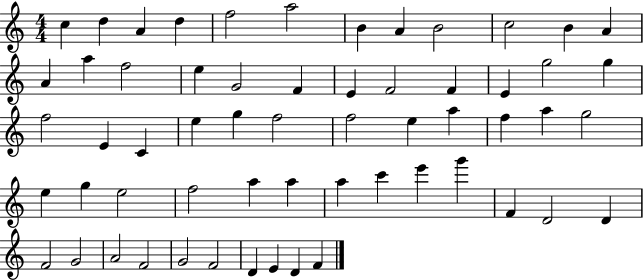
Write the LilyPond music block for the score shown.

{
  \clef treble
  \numericTimeSignature
  \time 4/4
  \key c \major
  c''4 d''4 a'4 d''4 | f''2 a''2 | b'4 a'4 b'2 | c''2 b'4 a'4 | \break a'4 a''4 f''2 | e''4 g'2 f'4 | e'4 f'2 f'4 | e'4 g''2 g''4 | \break f''2 e'4 c'4 | e''4 g''4 f''2 | f''2 e''4 a''4 | f''4 a''4 g''2 | \break e''4 g''4 e''2 | f''2 a''4 a''4 | a''4 c'''4 e'''4 g'''4 | f'4 d'2 d'4 | \break f'2 g'2 | a'2 f'2 | g'2 f'2 | d'4 e'4 d'4 f'4 | \break \bar "|."
}